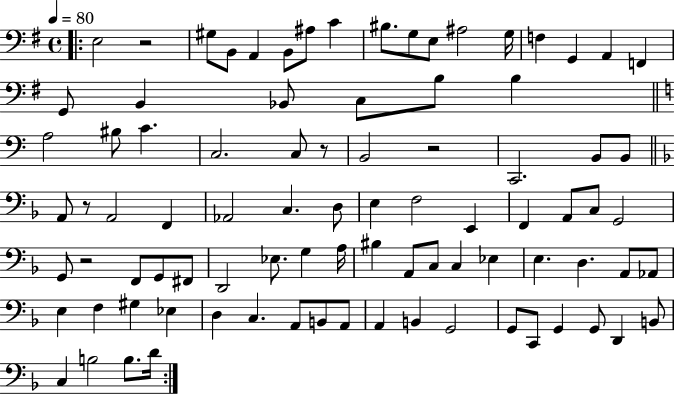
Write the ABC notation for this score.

X:1
T:
M:C
L:1/8
Q:1/4=80
K:G clef=bass
|: E,4 z4 | ^G, B,, A,,2 B,, ^A, C2 | ^B,3/2 G, E, ^A,4 G,/2 | =F,2 G,,2 A,,2 =F,,2 |
G,, B,,2 _B,, C, =B, =B,2 ||
K:C clef=bass
A,4 ^B, C3 | C,6 C, z | B,,4 z4 | C,,6 B,, B,, ||
K:F clef=bass
A,, z A,,4 F,,2 | _A,,4 C,3 D, | E,2 F,4 E,,2 | F,,2 A,, C, G,,4 |
G,, z4 F,, G,, ^F,, | D,,4 _E,3/2 G,2 A,/2 | ^B,2 A,, C, C,2 _E,2 | E,3 D,3 A,, _A,, |
E,2 F,2 ^G,2 _E,2 | D,2 C,3 A,, =B,, A,, | A,,2 =B,,2 G,,4 | G,, C,, G,,2 G,, D,,2 =B,, |
C,2 =B,4 =B,3/2 D/2 :|